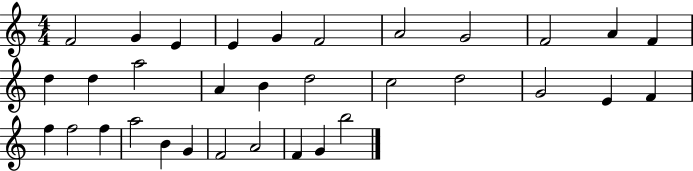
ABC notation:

X:1
T:
M:4/4
L:1/8
K:C
F4 G2 E2 | E2 G2 F4 | A4 G4 | F4 A2 F2 |
d2 d2 a4 | A2 B2 d4 | c4 d4 | G4 E2 F2 |
f2 f4 f2 | a4 B2 G2 | F4 A4 | F2 G2 b4 |]